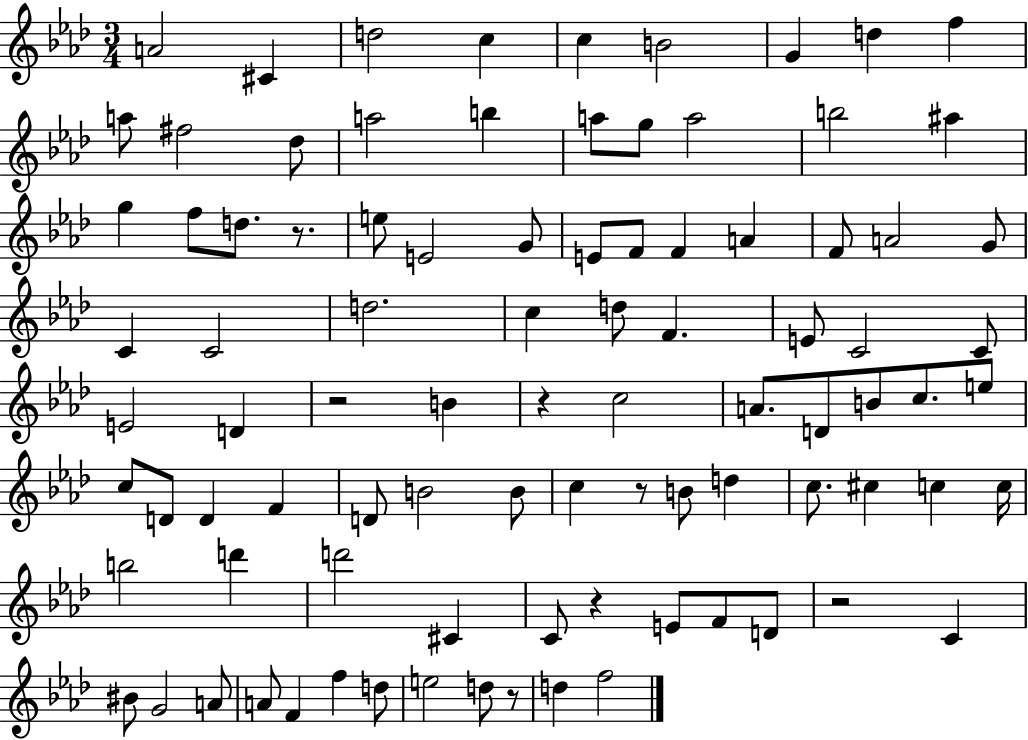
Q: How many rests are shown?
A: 7